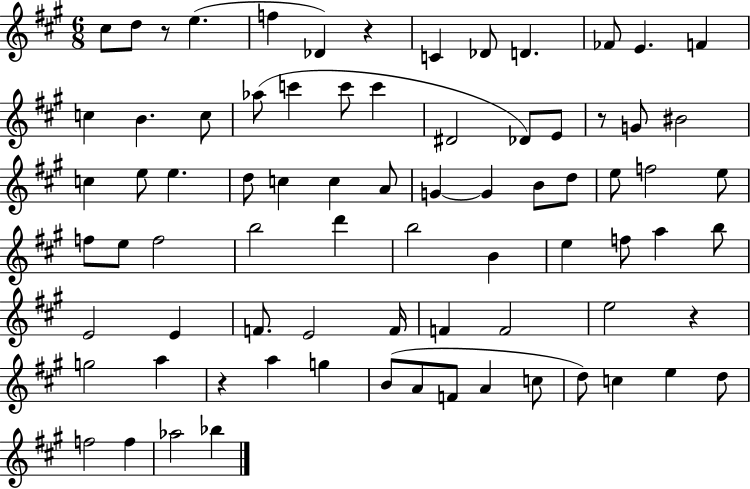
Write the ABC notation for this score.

X:1
T:
M:6/8
L:1/8
K:A
c d z (e3 | =f2 _D2) z2 | =C2 _D =D3 | _F E3 =F2 |
=c2 B3 =c | (_a =c'2 =c' =c'2 | ^D4 _D) E | z =G ^B4 |
=c2 e e3 | d =c2 =c2 A | =G2- =G2 B d | e =f4 e |
=f e =f4 | b4 d'2 | b4 B2 | e2 =f a2 b |
E4 E2 | =F3/2 E4 =F/2 | =F2 =F4 | e4 z2 |
=g4 a2 | z2 a2 =g2 | (B A =F A2 =c | d) =c2 e2 d |
=f4 =f2 | _a4 _b2 |]